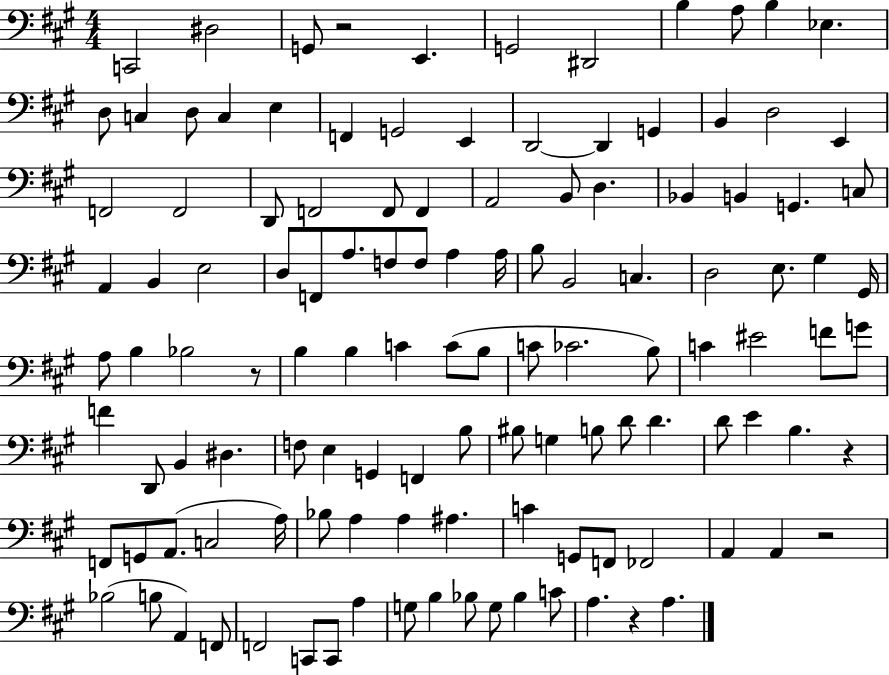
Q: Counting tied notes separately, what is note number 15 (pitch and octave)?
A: E3